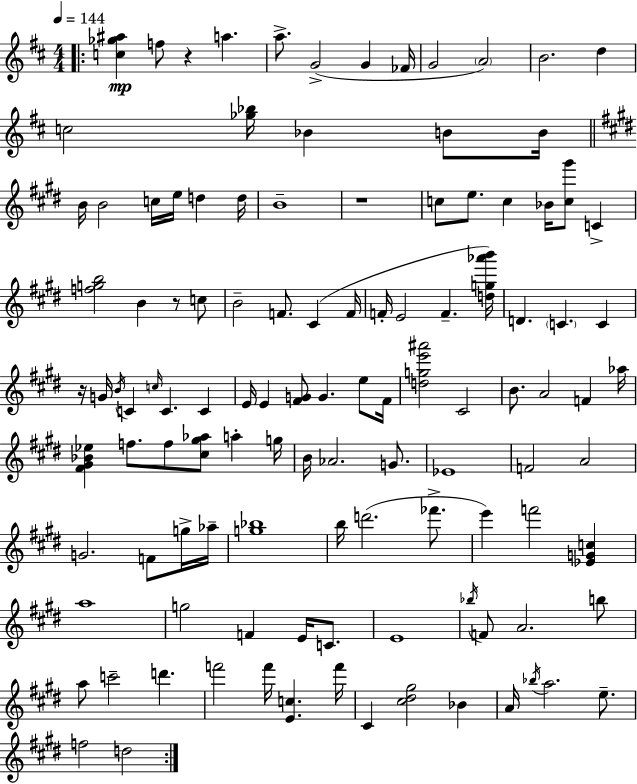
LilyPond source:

{
  \clef treble
  \numericTimeSignature
  \time 4/4
  \key d \major
  \tempo 4 = 144
  \repeat volta 2 { \bar ".|:" <c'' ges'' ais''>4\mp f''8 r4 a''4. | a''8.-> g'2->( g'4 fes'16 | g'2 \parenthesize a'2) | b'2. d''4 | \break c''2 <ges'' bes''>16 bes'4 b'8 b'16 | \bar "||" \break \key e \major b'16 b'2 c''16 e''16 d''4 d''16 | b'1-- | r1 | c''8 e''8. c''4 bes'16 <c'' gis'''>8 c'4-> | \break <f'' g'' b''>2 b'4 r8 c''8 | b'2-- f'8. cis'4( f'16 | f'16-. e'2 f'4.-- <d'' g'' aes''' b'''>16) | d'4. \parenthesize c'4. c'4 | \break r16 g'16 \acciaccatura { b'16 } c'4 \grace { c''16 } c'4. c'4 | e'16 e'4 <fis' g'>8 g'4. e''8 fis'16 | <d'' g'' e''' ais'''>2 cis'2 | b'8. a'2 f'4 aes''16 | \break <fis' gis' bes' ees''>4 f''8. f''8 <cis'' gis'' aes''>8 a''4-. g''16 | b'16 aes'2. g'8. | ees'1 | f'2 a'2 | \break g'2. f'8 g''16-> aes''16-- | <g'' bes''>1 | b''16 d'''2.( fes'''8.-> | e'''4) f'''2 <ees' g' c''>4 | \break a''1 | g''2 f'4 e'16 c'8. | e'1 | \acciaccatura { bes''16 } f'8 a'2. b''8 | \break a''8 c'''2-- d'''4. | f'''2 f'''16 <e' c''>4. f'''16 | cis'4 <cis'' dis'' gis''>2 bes'4 | a'16 \acciaccatura { bes''16 } a''2. e''8.-- | \break f''2 d''2 | }
}